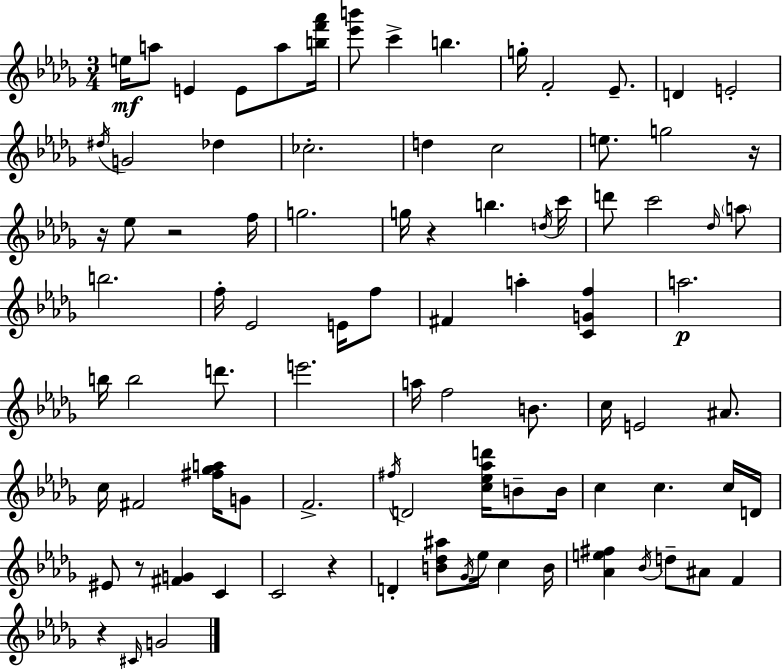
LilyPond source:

{
  \clef treble
  \numericTimeSignature
  \time 3/4
  \key bes \minor
  e''16\mf a''8 e'4 e'8 a''8 <b'' f''' aes'''>16 | <ees''' b'''>8 c'''4-> b''4. | g''16-. f'2-. ees'8.-- | d'4 e'2-. | \break \acciaccatura { dis''16 } g'2 des''4 | ces''2.-. | d''4 c''2 | e''8. g''2 r16 | \break r16 ees''8 r2 f''16 | g''2. | g''16 r4 b''4. \acciaccatura { d''16 } c'''16 | d'''8 c'''2 \grace { des''16 } \parenthesize a''8 | \break b''2. | f''16-. ees'2 e'16 f''8 | fis'4 a''4-. <c' g' f''>4 | a''2.\p | \break b''16 b''2 d'''8. | e'''2. | a''16 f''2 b'8. | c''16 e'2 ais'8. | \break c''16 fis'2 <fis'' ges'' a''>16 g'8 | f'2.-> | \acciaccatura { fis''16 } d'2 <c'' ees'' aes'' d'''>16 b'8-- b'16 | c''4 c''4. c''16 d'16 | \break eis'8 r8 <fis' g'>4 c'4 | c'2 r4 | d'4-. <b' des'' ais''>8 \acciaccatura { ges'16 } ees''16 c''4 b'16 | <aes' e'' fis''>4 \acciaccatura { bes'16 } d''8-- ais'8 f'4 | \break r4 \grace { cis'16 } g'2 | \bar "|."
}